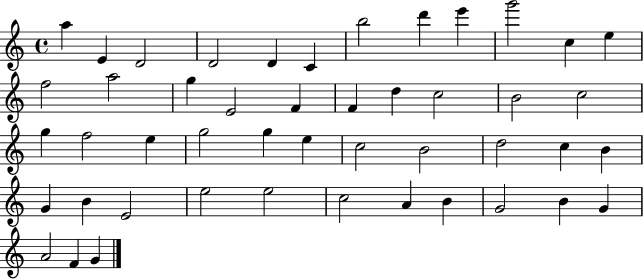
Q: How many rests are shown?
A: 0